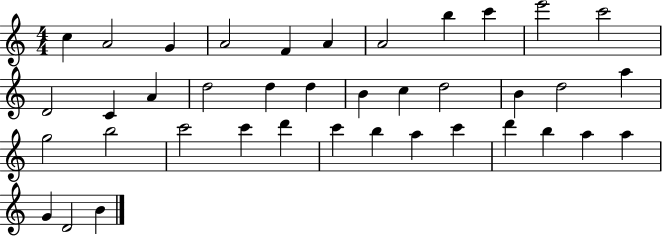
{
  \clef treble
  \numericTimeSignature
  \time 4/4
  \key c \major
  c''4 a'2 g'4 | a'2 f'4 a'4 | a'2 b''4 c'''4 | e'''2 c'''2 | \break d'2 c'4 a'4 | d''2 d''4 d''4 | b'4 c''4 d''2 | b'4 d''2 a''4 | \break g''2 b''2 | c'''2 c'''4 d'''4 | c'''4 b''4 a''4 c'''4 | d'''4 b''4 a''4 a''4 | \break g'4 d'2 b'4 | \bar "|."
}